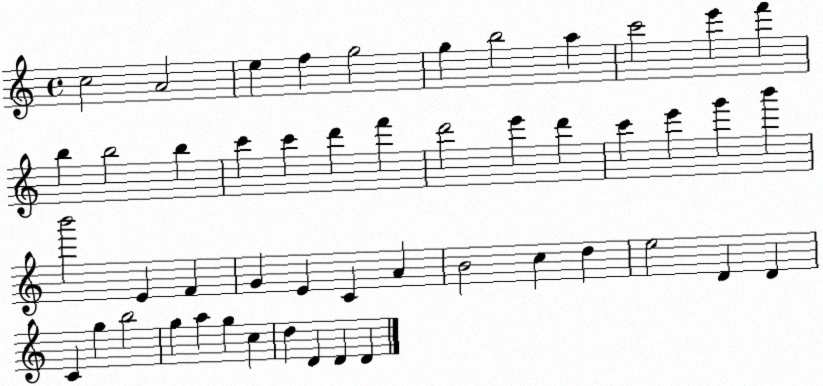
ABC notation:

X:1
T:
M:C
L:1/8
K:C
c4 A4 | e2 f2 g4 | g2 b4 a2 | c'4 e'2 f'2 |
b2 b4 b2 | c'2 c'2 d'2 f'2 | d'4 e'2 d'2 | c'2 e'2 g'2 b'2 |
b'4 E2 F2 | G2 E2 C2 A2 | B4 c2 d2 | e4 D2 D2 |
C2 g2 b4 | g2 a2 g2 c2 | d2 D2 D2 D2 |]